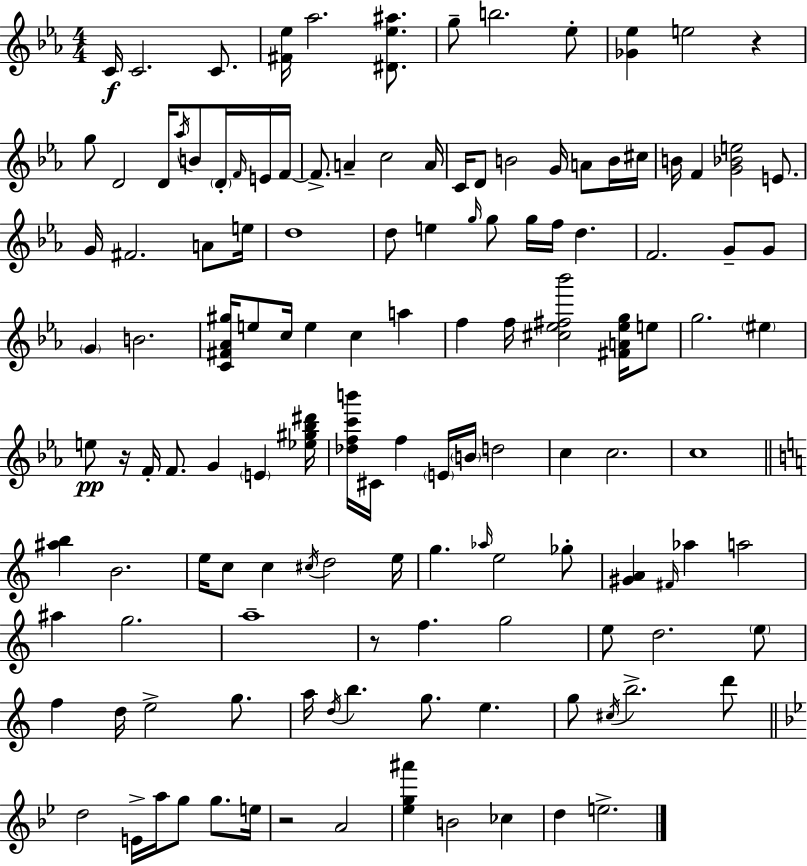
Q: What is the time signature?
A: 4/4